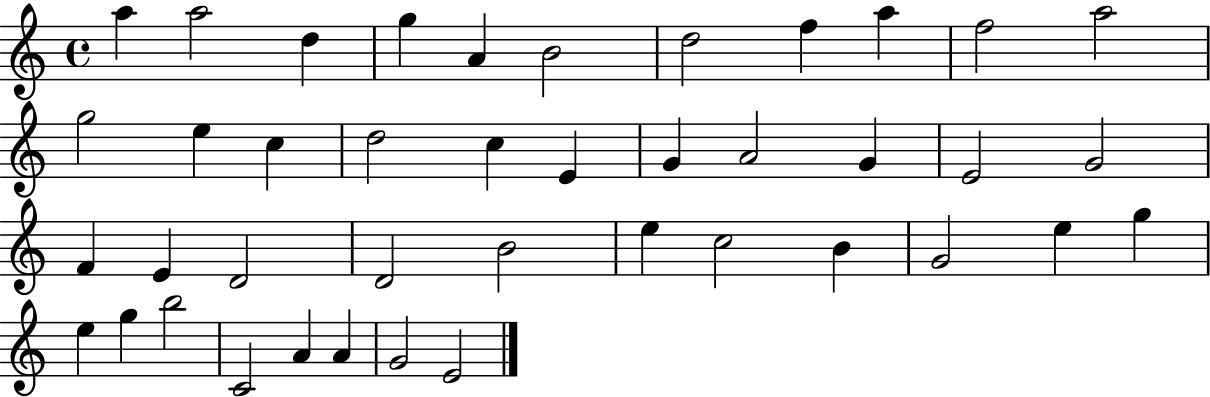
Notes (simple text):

A5/q A5/h D5/q G5/q A4/q B4/h D5/h F5/q A5/q F5/h A5/h G5/h E5/q C5/q D5/h C5/q E4/q G4/q A4/h G4/q E4/h G4/h F4/q E4/q D4/h D4/h B4/h E5/q C5/h B4/q G4/h E5/q G5/q E5/q G5/q B5/h C4/h A4/q A4/q G4/h E4/h